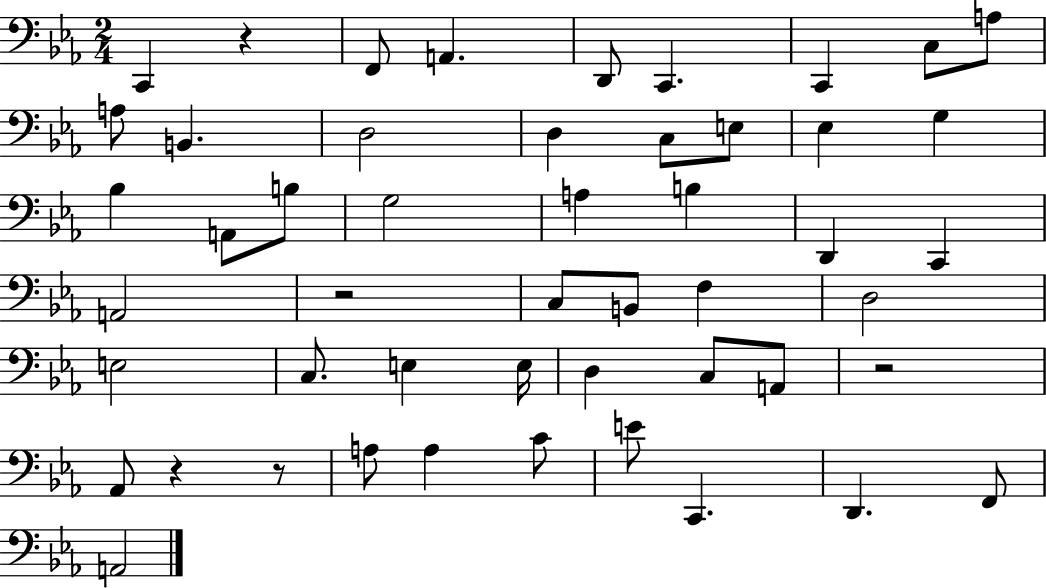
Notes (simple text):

C2/q R/q F2/e A2/q. D2/e C2/q. C2/q C3/e A3/e A3/e B2/q. D3/h D3/q C3/e E3/e Eb3/q G3/q Bb3/q A2/e B3/e G3/h A3/q B3/q D2/q C2/q A2/h R/h C3/e B2/e F3/q D3/h E3/h C3/e. E3/q E3/s D3/q C3/e A2/e R/h Ab2/e R/q R/e A3/e A3/q C4/e E4/e C2/q. D2/q. F2/e A2/h